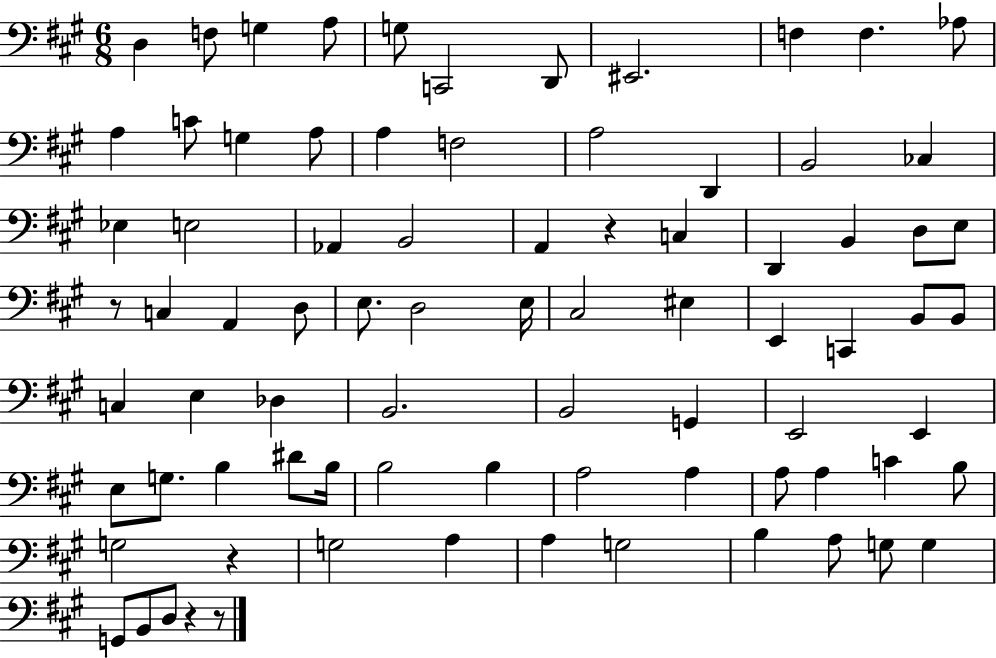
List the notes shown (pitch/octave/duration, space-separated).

D3/q F3/e G3/q A3/e G3/e C2/h D2/e E#2/h. F3/q F3/q. Ab3/e A3/q C4/e G3/q A3/e A3/q F3/h A3/h D2/q B2/h Cb3/q Eb3/q E3/h Ab2/q B2/h A2/q R/q C3/q D2/q B2/q D3/e E3/e R/e C3/q A2/q D3/e E3/e. D3/h E3/s C#3/h E#3/q E2/q C2/q B2/e B2/e C3/q E3/q Db3/q B2/h. B2/h G2/q E2/h E2/q E3/e G3/e. B3/q D#4/e B3/s B3/h B3/q A3/h A3/q A3/e A3/q C4/q B3/e G3/h R/q G3/h A3/q A3/q G3/h B3/q A3/e G3/e G3/q G2/e B2/e D3/e R/q R/e